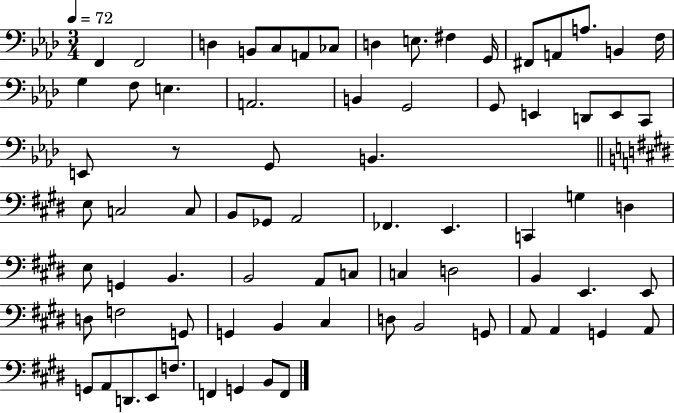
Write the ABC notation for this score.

X:1
T:
M:3/4
L:1/8
Q:1/4=72
K:Ab clef=bass
F,,2 F,,4 | =D,2 =B,, C, =A,, _C, | =D,2 =E,3/2 ^F,2 G,,/2 | ^F,, =A,, =A,3/2 =B,,2 =F,/2 |
G,2 F, =E,3 | =A,,6 | =B,,2 G,,4 | G,, =E,,2 =D,, =E,, C,, |
=E,, z G,, =B,,3 ||
K:E clef=bass
E, =C,4 =C, | B,, _G,, A,,4 | _F,,3 E,,3 | =C,,2 =G,2 =D,2 |
E, =G,,2 B,,3 | B,,4 A,, =C, | =C,2 =D,4 | B,,2 E,,3 E,, |
=D, =F,4 =G,, | =G,,2 B,,2 C,2 | =D, B,,4 =G,, | A,, A,,2 =G,,2 A,, |
=G,, A,, =D,,3/2 E,, =F,3/2 | =F,,2 =G,,2 B,, =F,, |]